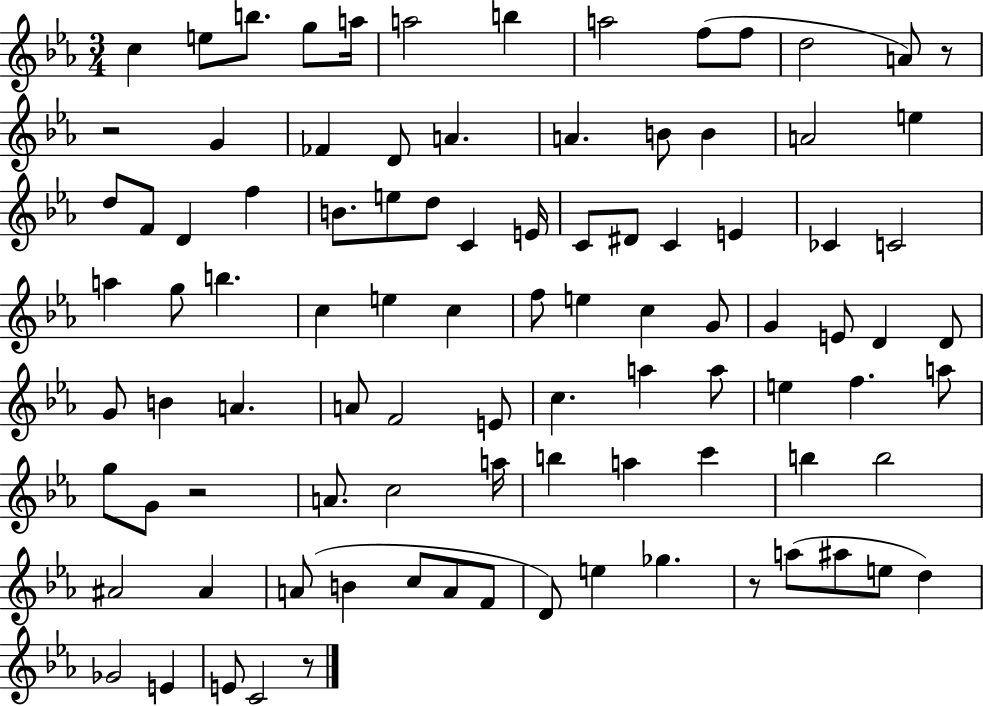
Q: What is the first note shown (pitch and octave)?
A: C5